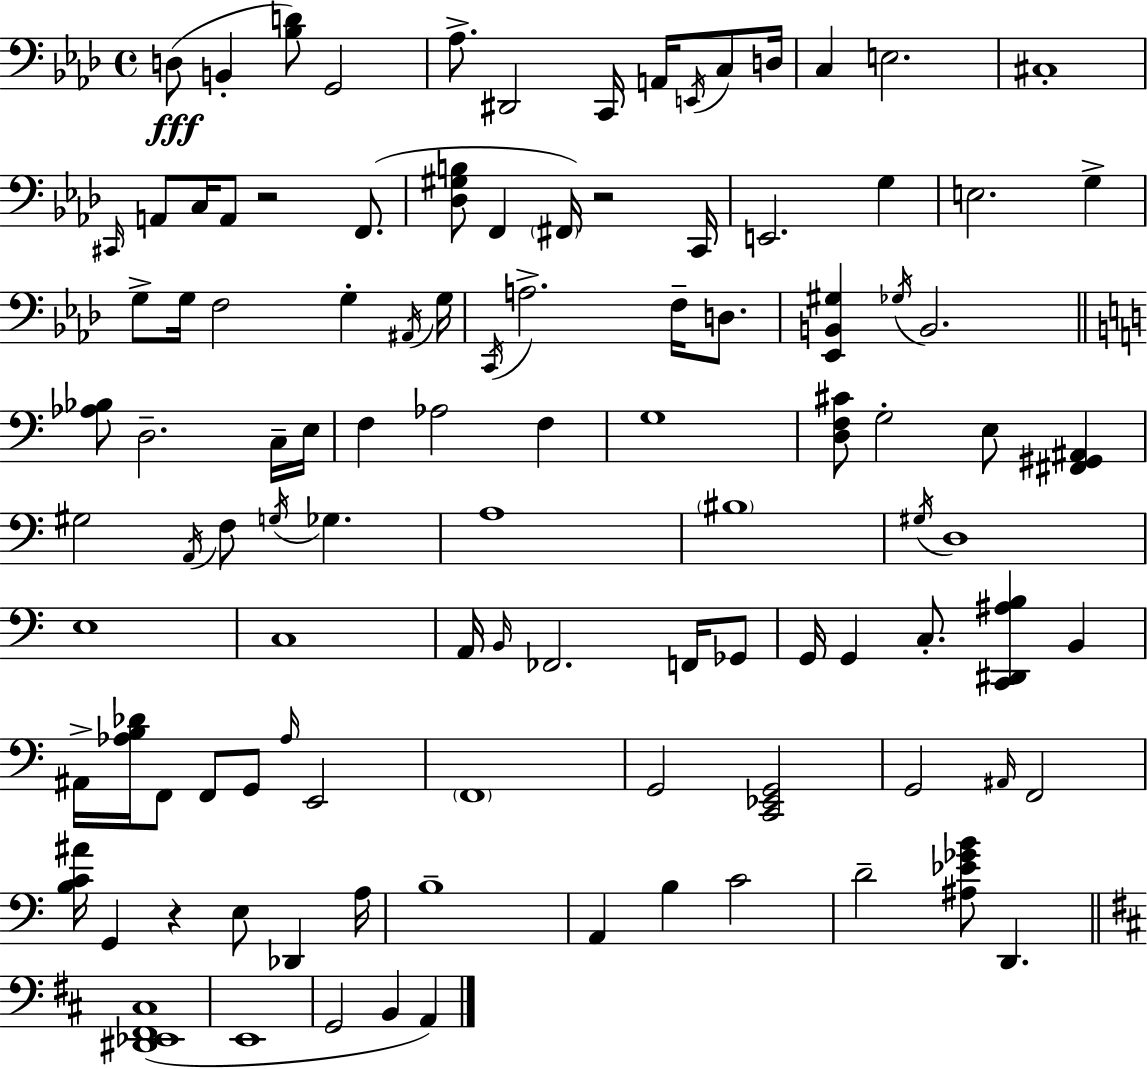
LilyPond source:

{
  \clef bass
  \time 4/4
  \defaultTimeSignature
  \key aes \major
  d8(\fff b,4-. <bes d'>8) g,2 | aes8.-> dis,2 c,16 a,16 \acciaccatura { e,16 } c8 d16 | c4 e2. | cis1-. | \break \grace { cis,16 } a,8 c16 a,8 r2 f,8.( | <des gis b>8 f,4 \parenthesize fis,16) r2 c,16 | e,2. g4 | e2. g4-> | \break g8-> g16 f2 g4-. \acciaccatura { ais,16 } g16 | \acciaccatura { c,16 } a2.-> f16-- d8. | <ees, b, gis>4 \acciaccatura { ges16 } b,2. | \bar "||" \break \key c \major <aes bes>8 d2.-- c16-- e16 | f4 aes2 f4 | g1 | <d f cis'>8 g2-. e8 <fis, gis, ais,>4 | \break gis2 \acciaccatura { a,16 } f8 \acciaccatura { g16 } ges4. | a1 | \parenthesize bis1 | \acciaccatura { gis16 } d1 | \break e1 | c1 | a,16 \grace { b,16 } fes,2. f,16 ges,8 | g,16 g,4 c8.-. <c, dis, ais b>4 b,4 | \break ais,16-> <aes b des'>16 f,8 f,8 g,8 \grace { aes16 } e,2 | \parenthesize f,1 | g,2 <c, ees, g,>2 | g,2 \grace { ais,16 } f,2 | \break <b c' ais'>16 g,4 r4 e8 des,4 a16 | b1-- | a,4 b4 c'2 | d'2-- <ais ees' ges' b'>8 d,4. | \break \bar "||" \break \key d \major <dis, ees, fis, cis>1( | e,1 | g,2 b,4 a,4) | \bar "|."
}